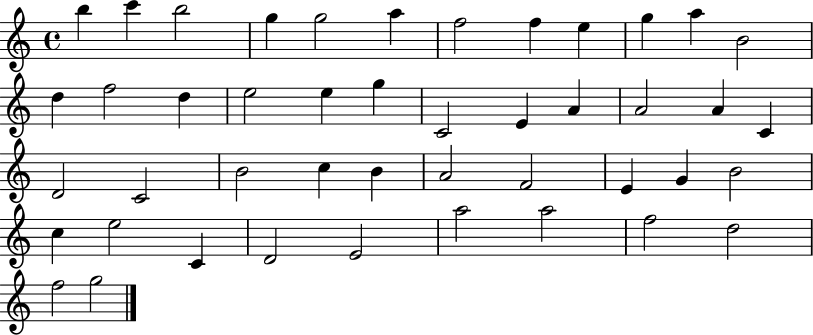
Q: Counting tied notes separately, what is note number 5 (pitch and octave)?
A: G5